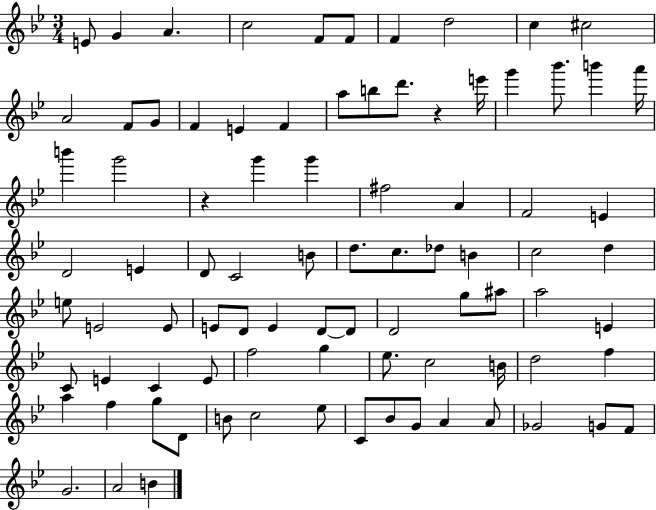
{
  \clef treble
  \numericTimeSignature
  \time 3/4
  \key bes \major
  e'8 g'4 a'4. | c''2 f'8 f'8 | f'4 d''2 | c''4 cis''2 | \break a'2 f'8 g'8 | f'4 e'4 f'4 | a''8 b''8 d'''8. r4 e'''16 | g'''4 bes'''8. b'''4 a'''16 | \break b'''4 g'''2 | r4 g'''4 g'''4 | fis''2 a'4 | f'2 e'4 | \break d'2 e'4 | d'8 c'2 b'8 | d''8. c''8. des''8 b'4 | c''2 d''4 | \break e''8 e'2 e'8 | e'8 d'8 e'4 d'8~ d'8 | d'2 g''8 ais''8 | a''2 e'4 | \break c'8 e'4 c'4 e'8 | f''2 g''4 | ees''8. c''2 b'16 | d''2 f''4 | \break a''4 f''4 g''8 d'8 | b'8 c''2 ees''8 | c'8 bes'8 g'8 a'4 a'8 | ges'2 g'8 f'8 | \break g'2. | a'2 b'4 | \bar "|."
}